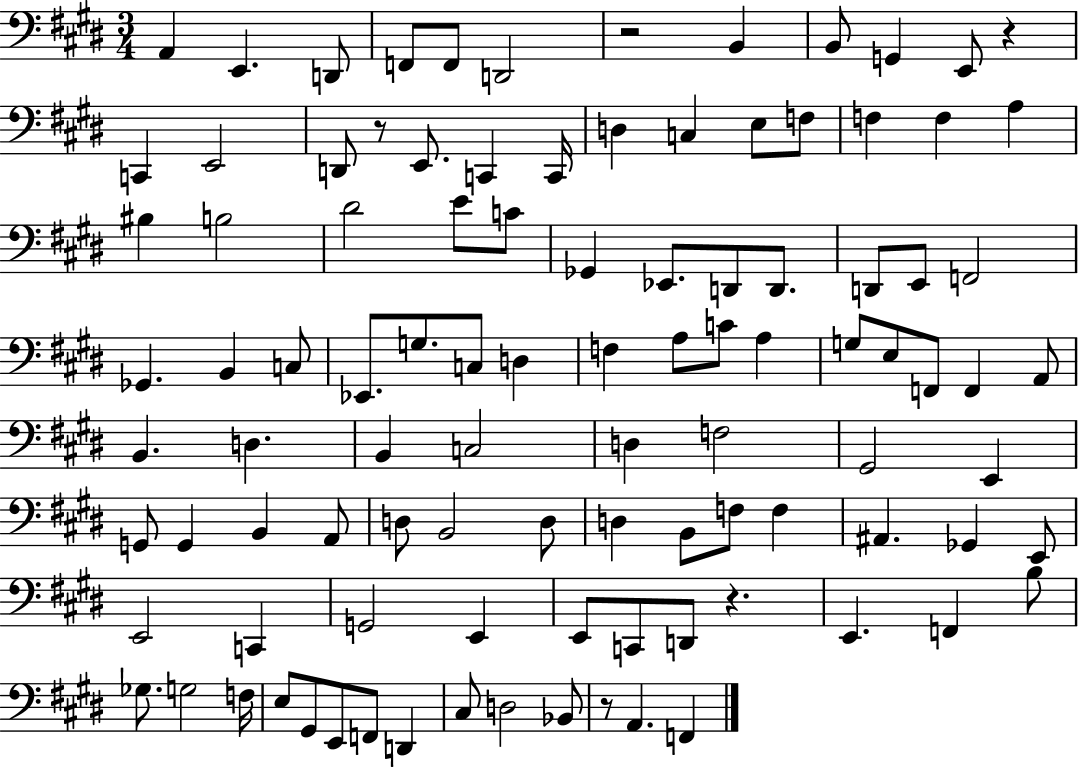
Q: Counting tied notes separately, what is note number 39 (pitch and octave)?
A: Eb2